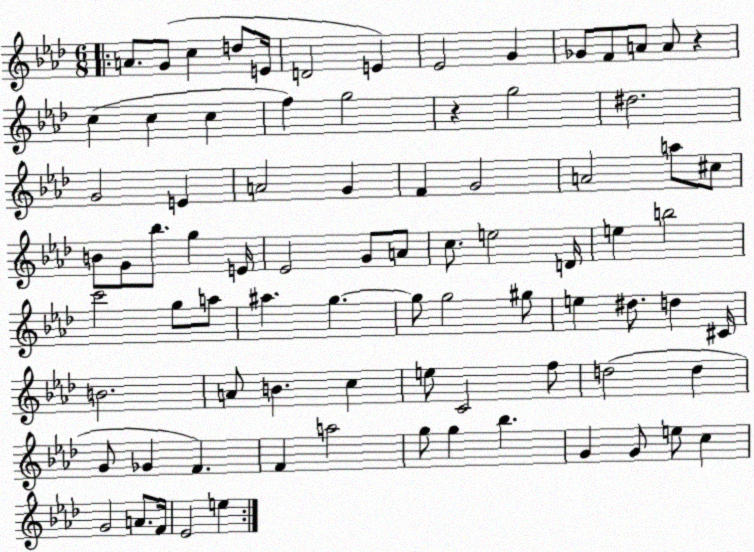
X:1
T:
M:6/8
L:1/8
K:Ab
|: =A3/2 (G c2 =d =E/2 | =D4 =E2) | E4 G2 | _G F =A =A z2 |
(c2 c2 c2 | f2) g4 | z2 g4 | ^d6 |
G4 =E2 | =A4 G2 | F2 G4 | =A4 =a ^c |
=B G _b3/2 g2 =E/2 | E4 G =A | c3/2 =e4 =D/2 | =e2 =b4 |
c'4 g =a | ^a3 g3- | g g4 ^g | =e2 ^d3/2 =d2 ^C/2 |
=B6 | =A =B3 c2 | =e C4 f | (=d4 =d2 |
G _G2 F3) | F2 =a4 | g g2 b3 | G2 G =e c2 |
G4 =A3/2 F/2 | E4 =e2 :|